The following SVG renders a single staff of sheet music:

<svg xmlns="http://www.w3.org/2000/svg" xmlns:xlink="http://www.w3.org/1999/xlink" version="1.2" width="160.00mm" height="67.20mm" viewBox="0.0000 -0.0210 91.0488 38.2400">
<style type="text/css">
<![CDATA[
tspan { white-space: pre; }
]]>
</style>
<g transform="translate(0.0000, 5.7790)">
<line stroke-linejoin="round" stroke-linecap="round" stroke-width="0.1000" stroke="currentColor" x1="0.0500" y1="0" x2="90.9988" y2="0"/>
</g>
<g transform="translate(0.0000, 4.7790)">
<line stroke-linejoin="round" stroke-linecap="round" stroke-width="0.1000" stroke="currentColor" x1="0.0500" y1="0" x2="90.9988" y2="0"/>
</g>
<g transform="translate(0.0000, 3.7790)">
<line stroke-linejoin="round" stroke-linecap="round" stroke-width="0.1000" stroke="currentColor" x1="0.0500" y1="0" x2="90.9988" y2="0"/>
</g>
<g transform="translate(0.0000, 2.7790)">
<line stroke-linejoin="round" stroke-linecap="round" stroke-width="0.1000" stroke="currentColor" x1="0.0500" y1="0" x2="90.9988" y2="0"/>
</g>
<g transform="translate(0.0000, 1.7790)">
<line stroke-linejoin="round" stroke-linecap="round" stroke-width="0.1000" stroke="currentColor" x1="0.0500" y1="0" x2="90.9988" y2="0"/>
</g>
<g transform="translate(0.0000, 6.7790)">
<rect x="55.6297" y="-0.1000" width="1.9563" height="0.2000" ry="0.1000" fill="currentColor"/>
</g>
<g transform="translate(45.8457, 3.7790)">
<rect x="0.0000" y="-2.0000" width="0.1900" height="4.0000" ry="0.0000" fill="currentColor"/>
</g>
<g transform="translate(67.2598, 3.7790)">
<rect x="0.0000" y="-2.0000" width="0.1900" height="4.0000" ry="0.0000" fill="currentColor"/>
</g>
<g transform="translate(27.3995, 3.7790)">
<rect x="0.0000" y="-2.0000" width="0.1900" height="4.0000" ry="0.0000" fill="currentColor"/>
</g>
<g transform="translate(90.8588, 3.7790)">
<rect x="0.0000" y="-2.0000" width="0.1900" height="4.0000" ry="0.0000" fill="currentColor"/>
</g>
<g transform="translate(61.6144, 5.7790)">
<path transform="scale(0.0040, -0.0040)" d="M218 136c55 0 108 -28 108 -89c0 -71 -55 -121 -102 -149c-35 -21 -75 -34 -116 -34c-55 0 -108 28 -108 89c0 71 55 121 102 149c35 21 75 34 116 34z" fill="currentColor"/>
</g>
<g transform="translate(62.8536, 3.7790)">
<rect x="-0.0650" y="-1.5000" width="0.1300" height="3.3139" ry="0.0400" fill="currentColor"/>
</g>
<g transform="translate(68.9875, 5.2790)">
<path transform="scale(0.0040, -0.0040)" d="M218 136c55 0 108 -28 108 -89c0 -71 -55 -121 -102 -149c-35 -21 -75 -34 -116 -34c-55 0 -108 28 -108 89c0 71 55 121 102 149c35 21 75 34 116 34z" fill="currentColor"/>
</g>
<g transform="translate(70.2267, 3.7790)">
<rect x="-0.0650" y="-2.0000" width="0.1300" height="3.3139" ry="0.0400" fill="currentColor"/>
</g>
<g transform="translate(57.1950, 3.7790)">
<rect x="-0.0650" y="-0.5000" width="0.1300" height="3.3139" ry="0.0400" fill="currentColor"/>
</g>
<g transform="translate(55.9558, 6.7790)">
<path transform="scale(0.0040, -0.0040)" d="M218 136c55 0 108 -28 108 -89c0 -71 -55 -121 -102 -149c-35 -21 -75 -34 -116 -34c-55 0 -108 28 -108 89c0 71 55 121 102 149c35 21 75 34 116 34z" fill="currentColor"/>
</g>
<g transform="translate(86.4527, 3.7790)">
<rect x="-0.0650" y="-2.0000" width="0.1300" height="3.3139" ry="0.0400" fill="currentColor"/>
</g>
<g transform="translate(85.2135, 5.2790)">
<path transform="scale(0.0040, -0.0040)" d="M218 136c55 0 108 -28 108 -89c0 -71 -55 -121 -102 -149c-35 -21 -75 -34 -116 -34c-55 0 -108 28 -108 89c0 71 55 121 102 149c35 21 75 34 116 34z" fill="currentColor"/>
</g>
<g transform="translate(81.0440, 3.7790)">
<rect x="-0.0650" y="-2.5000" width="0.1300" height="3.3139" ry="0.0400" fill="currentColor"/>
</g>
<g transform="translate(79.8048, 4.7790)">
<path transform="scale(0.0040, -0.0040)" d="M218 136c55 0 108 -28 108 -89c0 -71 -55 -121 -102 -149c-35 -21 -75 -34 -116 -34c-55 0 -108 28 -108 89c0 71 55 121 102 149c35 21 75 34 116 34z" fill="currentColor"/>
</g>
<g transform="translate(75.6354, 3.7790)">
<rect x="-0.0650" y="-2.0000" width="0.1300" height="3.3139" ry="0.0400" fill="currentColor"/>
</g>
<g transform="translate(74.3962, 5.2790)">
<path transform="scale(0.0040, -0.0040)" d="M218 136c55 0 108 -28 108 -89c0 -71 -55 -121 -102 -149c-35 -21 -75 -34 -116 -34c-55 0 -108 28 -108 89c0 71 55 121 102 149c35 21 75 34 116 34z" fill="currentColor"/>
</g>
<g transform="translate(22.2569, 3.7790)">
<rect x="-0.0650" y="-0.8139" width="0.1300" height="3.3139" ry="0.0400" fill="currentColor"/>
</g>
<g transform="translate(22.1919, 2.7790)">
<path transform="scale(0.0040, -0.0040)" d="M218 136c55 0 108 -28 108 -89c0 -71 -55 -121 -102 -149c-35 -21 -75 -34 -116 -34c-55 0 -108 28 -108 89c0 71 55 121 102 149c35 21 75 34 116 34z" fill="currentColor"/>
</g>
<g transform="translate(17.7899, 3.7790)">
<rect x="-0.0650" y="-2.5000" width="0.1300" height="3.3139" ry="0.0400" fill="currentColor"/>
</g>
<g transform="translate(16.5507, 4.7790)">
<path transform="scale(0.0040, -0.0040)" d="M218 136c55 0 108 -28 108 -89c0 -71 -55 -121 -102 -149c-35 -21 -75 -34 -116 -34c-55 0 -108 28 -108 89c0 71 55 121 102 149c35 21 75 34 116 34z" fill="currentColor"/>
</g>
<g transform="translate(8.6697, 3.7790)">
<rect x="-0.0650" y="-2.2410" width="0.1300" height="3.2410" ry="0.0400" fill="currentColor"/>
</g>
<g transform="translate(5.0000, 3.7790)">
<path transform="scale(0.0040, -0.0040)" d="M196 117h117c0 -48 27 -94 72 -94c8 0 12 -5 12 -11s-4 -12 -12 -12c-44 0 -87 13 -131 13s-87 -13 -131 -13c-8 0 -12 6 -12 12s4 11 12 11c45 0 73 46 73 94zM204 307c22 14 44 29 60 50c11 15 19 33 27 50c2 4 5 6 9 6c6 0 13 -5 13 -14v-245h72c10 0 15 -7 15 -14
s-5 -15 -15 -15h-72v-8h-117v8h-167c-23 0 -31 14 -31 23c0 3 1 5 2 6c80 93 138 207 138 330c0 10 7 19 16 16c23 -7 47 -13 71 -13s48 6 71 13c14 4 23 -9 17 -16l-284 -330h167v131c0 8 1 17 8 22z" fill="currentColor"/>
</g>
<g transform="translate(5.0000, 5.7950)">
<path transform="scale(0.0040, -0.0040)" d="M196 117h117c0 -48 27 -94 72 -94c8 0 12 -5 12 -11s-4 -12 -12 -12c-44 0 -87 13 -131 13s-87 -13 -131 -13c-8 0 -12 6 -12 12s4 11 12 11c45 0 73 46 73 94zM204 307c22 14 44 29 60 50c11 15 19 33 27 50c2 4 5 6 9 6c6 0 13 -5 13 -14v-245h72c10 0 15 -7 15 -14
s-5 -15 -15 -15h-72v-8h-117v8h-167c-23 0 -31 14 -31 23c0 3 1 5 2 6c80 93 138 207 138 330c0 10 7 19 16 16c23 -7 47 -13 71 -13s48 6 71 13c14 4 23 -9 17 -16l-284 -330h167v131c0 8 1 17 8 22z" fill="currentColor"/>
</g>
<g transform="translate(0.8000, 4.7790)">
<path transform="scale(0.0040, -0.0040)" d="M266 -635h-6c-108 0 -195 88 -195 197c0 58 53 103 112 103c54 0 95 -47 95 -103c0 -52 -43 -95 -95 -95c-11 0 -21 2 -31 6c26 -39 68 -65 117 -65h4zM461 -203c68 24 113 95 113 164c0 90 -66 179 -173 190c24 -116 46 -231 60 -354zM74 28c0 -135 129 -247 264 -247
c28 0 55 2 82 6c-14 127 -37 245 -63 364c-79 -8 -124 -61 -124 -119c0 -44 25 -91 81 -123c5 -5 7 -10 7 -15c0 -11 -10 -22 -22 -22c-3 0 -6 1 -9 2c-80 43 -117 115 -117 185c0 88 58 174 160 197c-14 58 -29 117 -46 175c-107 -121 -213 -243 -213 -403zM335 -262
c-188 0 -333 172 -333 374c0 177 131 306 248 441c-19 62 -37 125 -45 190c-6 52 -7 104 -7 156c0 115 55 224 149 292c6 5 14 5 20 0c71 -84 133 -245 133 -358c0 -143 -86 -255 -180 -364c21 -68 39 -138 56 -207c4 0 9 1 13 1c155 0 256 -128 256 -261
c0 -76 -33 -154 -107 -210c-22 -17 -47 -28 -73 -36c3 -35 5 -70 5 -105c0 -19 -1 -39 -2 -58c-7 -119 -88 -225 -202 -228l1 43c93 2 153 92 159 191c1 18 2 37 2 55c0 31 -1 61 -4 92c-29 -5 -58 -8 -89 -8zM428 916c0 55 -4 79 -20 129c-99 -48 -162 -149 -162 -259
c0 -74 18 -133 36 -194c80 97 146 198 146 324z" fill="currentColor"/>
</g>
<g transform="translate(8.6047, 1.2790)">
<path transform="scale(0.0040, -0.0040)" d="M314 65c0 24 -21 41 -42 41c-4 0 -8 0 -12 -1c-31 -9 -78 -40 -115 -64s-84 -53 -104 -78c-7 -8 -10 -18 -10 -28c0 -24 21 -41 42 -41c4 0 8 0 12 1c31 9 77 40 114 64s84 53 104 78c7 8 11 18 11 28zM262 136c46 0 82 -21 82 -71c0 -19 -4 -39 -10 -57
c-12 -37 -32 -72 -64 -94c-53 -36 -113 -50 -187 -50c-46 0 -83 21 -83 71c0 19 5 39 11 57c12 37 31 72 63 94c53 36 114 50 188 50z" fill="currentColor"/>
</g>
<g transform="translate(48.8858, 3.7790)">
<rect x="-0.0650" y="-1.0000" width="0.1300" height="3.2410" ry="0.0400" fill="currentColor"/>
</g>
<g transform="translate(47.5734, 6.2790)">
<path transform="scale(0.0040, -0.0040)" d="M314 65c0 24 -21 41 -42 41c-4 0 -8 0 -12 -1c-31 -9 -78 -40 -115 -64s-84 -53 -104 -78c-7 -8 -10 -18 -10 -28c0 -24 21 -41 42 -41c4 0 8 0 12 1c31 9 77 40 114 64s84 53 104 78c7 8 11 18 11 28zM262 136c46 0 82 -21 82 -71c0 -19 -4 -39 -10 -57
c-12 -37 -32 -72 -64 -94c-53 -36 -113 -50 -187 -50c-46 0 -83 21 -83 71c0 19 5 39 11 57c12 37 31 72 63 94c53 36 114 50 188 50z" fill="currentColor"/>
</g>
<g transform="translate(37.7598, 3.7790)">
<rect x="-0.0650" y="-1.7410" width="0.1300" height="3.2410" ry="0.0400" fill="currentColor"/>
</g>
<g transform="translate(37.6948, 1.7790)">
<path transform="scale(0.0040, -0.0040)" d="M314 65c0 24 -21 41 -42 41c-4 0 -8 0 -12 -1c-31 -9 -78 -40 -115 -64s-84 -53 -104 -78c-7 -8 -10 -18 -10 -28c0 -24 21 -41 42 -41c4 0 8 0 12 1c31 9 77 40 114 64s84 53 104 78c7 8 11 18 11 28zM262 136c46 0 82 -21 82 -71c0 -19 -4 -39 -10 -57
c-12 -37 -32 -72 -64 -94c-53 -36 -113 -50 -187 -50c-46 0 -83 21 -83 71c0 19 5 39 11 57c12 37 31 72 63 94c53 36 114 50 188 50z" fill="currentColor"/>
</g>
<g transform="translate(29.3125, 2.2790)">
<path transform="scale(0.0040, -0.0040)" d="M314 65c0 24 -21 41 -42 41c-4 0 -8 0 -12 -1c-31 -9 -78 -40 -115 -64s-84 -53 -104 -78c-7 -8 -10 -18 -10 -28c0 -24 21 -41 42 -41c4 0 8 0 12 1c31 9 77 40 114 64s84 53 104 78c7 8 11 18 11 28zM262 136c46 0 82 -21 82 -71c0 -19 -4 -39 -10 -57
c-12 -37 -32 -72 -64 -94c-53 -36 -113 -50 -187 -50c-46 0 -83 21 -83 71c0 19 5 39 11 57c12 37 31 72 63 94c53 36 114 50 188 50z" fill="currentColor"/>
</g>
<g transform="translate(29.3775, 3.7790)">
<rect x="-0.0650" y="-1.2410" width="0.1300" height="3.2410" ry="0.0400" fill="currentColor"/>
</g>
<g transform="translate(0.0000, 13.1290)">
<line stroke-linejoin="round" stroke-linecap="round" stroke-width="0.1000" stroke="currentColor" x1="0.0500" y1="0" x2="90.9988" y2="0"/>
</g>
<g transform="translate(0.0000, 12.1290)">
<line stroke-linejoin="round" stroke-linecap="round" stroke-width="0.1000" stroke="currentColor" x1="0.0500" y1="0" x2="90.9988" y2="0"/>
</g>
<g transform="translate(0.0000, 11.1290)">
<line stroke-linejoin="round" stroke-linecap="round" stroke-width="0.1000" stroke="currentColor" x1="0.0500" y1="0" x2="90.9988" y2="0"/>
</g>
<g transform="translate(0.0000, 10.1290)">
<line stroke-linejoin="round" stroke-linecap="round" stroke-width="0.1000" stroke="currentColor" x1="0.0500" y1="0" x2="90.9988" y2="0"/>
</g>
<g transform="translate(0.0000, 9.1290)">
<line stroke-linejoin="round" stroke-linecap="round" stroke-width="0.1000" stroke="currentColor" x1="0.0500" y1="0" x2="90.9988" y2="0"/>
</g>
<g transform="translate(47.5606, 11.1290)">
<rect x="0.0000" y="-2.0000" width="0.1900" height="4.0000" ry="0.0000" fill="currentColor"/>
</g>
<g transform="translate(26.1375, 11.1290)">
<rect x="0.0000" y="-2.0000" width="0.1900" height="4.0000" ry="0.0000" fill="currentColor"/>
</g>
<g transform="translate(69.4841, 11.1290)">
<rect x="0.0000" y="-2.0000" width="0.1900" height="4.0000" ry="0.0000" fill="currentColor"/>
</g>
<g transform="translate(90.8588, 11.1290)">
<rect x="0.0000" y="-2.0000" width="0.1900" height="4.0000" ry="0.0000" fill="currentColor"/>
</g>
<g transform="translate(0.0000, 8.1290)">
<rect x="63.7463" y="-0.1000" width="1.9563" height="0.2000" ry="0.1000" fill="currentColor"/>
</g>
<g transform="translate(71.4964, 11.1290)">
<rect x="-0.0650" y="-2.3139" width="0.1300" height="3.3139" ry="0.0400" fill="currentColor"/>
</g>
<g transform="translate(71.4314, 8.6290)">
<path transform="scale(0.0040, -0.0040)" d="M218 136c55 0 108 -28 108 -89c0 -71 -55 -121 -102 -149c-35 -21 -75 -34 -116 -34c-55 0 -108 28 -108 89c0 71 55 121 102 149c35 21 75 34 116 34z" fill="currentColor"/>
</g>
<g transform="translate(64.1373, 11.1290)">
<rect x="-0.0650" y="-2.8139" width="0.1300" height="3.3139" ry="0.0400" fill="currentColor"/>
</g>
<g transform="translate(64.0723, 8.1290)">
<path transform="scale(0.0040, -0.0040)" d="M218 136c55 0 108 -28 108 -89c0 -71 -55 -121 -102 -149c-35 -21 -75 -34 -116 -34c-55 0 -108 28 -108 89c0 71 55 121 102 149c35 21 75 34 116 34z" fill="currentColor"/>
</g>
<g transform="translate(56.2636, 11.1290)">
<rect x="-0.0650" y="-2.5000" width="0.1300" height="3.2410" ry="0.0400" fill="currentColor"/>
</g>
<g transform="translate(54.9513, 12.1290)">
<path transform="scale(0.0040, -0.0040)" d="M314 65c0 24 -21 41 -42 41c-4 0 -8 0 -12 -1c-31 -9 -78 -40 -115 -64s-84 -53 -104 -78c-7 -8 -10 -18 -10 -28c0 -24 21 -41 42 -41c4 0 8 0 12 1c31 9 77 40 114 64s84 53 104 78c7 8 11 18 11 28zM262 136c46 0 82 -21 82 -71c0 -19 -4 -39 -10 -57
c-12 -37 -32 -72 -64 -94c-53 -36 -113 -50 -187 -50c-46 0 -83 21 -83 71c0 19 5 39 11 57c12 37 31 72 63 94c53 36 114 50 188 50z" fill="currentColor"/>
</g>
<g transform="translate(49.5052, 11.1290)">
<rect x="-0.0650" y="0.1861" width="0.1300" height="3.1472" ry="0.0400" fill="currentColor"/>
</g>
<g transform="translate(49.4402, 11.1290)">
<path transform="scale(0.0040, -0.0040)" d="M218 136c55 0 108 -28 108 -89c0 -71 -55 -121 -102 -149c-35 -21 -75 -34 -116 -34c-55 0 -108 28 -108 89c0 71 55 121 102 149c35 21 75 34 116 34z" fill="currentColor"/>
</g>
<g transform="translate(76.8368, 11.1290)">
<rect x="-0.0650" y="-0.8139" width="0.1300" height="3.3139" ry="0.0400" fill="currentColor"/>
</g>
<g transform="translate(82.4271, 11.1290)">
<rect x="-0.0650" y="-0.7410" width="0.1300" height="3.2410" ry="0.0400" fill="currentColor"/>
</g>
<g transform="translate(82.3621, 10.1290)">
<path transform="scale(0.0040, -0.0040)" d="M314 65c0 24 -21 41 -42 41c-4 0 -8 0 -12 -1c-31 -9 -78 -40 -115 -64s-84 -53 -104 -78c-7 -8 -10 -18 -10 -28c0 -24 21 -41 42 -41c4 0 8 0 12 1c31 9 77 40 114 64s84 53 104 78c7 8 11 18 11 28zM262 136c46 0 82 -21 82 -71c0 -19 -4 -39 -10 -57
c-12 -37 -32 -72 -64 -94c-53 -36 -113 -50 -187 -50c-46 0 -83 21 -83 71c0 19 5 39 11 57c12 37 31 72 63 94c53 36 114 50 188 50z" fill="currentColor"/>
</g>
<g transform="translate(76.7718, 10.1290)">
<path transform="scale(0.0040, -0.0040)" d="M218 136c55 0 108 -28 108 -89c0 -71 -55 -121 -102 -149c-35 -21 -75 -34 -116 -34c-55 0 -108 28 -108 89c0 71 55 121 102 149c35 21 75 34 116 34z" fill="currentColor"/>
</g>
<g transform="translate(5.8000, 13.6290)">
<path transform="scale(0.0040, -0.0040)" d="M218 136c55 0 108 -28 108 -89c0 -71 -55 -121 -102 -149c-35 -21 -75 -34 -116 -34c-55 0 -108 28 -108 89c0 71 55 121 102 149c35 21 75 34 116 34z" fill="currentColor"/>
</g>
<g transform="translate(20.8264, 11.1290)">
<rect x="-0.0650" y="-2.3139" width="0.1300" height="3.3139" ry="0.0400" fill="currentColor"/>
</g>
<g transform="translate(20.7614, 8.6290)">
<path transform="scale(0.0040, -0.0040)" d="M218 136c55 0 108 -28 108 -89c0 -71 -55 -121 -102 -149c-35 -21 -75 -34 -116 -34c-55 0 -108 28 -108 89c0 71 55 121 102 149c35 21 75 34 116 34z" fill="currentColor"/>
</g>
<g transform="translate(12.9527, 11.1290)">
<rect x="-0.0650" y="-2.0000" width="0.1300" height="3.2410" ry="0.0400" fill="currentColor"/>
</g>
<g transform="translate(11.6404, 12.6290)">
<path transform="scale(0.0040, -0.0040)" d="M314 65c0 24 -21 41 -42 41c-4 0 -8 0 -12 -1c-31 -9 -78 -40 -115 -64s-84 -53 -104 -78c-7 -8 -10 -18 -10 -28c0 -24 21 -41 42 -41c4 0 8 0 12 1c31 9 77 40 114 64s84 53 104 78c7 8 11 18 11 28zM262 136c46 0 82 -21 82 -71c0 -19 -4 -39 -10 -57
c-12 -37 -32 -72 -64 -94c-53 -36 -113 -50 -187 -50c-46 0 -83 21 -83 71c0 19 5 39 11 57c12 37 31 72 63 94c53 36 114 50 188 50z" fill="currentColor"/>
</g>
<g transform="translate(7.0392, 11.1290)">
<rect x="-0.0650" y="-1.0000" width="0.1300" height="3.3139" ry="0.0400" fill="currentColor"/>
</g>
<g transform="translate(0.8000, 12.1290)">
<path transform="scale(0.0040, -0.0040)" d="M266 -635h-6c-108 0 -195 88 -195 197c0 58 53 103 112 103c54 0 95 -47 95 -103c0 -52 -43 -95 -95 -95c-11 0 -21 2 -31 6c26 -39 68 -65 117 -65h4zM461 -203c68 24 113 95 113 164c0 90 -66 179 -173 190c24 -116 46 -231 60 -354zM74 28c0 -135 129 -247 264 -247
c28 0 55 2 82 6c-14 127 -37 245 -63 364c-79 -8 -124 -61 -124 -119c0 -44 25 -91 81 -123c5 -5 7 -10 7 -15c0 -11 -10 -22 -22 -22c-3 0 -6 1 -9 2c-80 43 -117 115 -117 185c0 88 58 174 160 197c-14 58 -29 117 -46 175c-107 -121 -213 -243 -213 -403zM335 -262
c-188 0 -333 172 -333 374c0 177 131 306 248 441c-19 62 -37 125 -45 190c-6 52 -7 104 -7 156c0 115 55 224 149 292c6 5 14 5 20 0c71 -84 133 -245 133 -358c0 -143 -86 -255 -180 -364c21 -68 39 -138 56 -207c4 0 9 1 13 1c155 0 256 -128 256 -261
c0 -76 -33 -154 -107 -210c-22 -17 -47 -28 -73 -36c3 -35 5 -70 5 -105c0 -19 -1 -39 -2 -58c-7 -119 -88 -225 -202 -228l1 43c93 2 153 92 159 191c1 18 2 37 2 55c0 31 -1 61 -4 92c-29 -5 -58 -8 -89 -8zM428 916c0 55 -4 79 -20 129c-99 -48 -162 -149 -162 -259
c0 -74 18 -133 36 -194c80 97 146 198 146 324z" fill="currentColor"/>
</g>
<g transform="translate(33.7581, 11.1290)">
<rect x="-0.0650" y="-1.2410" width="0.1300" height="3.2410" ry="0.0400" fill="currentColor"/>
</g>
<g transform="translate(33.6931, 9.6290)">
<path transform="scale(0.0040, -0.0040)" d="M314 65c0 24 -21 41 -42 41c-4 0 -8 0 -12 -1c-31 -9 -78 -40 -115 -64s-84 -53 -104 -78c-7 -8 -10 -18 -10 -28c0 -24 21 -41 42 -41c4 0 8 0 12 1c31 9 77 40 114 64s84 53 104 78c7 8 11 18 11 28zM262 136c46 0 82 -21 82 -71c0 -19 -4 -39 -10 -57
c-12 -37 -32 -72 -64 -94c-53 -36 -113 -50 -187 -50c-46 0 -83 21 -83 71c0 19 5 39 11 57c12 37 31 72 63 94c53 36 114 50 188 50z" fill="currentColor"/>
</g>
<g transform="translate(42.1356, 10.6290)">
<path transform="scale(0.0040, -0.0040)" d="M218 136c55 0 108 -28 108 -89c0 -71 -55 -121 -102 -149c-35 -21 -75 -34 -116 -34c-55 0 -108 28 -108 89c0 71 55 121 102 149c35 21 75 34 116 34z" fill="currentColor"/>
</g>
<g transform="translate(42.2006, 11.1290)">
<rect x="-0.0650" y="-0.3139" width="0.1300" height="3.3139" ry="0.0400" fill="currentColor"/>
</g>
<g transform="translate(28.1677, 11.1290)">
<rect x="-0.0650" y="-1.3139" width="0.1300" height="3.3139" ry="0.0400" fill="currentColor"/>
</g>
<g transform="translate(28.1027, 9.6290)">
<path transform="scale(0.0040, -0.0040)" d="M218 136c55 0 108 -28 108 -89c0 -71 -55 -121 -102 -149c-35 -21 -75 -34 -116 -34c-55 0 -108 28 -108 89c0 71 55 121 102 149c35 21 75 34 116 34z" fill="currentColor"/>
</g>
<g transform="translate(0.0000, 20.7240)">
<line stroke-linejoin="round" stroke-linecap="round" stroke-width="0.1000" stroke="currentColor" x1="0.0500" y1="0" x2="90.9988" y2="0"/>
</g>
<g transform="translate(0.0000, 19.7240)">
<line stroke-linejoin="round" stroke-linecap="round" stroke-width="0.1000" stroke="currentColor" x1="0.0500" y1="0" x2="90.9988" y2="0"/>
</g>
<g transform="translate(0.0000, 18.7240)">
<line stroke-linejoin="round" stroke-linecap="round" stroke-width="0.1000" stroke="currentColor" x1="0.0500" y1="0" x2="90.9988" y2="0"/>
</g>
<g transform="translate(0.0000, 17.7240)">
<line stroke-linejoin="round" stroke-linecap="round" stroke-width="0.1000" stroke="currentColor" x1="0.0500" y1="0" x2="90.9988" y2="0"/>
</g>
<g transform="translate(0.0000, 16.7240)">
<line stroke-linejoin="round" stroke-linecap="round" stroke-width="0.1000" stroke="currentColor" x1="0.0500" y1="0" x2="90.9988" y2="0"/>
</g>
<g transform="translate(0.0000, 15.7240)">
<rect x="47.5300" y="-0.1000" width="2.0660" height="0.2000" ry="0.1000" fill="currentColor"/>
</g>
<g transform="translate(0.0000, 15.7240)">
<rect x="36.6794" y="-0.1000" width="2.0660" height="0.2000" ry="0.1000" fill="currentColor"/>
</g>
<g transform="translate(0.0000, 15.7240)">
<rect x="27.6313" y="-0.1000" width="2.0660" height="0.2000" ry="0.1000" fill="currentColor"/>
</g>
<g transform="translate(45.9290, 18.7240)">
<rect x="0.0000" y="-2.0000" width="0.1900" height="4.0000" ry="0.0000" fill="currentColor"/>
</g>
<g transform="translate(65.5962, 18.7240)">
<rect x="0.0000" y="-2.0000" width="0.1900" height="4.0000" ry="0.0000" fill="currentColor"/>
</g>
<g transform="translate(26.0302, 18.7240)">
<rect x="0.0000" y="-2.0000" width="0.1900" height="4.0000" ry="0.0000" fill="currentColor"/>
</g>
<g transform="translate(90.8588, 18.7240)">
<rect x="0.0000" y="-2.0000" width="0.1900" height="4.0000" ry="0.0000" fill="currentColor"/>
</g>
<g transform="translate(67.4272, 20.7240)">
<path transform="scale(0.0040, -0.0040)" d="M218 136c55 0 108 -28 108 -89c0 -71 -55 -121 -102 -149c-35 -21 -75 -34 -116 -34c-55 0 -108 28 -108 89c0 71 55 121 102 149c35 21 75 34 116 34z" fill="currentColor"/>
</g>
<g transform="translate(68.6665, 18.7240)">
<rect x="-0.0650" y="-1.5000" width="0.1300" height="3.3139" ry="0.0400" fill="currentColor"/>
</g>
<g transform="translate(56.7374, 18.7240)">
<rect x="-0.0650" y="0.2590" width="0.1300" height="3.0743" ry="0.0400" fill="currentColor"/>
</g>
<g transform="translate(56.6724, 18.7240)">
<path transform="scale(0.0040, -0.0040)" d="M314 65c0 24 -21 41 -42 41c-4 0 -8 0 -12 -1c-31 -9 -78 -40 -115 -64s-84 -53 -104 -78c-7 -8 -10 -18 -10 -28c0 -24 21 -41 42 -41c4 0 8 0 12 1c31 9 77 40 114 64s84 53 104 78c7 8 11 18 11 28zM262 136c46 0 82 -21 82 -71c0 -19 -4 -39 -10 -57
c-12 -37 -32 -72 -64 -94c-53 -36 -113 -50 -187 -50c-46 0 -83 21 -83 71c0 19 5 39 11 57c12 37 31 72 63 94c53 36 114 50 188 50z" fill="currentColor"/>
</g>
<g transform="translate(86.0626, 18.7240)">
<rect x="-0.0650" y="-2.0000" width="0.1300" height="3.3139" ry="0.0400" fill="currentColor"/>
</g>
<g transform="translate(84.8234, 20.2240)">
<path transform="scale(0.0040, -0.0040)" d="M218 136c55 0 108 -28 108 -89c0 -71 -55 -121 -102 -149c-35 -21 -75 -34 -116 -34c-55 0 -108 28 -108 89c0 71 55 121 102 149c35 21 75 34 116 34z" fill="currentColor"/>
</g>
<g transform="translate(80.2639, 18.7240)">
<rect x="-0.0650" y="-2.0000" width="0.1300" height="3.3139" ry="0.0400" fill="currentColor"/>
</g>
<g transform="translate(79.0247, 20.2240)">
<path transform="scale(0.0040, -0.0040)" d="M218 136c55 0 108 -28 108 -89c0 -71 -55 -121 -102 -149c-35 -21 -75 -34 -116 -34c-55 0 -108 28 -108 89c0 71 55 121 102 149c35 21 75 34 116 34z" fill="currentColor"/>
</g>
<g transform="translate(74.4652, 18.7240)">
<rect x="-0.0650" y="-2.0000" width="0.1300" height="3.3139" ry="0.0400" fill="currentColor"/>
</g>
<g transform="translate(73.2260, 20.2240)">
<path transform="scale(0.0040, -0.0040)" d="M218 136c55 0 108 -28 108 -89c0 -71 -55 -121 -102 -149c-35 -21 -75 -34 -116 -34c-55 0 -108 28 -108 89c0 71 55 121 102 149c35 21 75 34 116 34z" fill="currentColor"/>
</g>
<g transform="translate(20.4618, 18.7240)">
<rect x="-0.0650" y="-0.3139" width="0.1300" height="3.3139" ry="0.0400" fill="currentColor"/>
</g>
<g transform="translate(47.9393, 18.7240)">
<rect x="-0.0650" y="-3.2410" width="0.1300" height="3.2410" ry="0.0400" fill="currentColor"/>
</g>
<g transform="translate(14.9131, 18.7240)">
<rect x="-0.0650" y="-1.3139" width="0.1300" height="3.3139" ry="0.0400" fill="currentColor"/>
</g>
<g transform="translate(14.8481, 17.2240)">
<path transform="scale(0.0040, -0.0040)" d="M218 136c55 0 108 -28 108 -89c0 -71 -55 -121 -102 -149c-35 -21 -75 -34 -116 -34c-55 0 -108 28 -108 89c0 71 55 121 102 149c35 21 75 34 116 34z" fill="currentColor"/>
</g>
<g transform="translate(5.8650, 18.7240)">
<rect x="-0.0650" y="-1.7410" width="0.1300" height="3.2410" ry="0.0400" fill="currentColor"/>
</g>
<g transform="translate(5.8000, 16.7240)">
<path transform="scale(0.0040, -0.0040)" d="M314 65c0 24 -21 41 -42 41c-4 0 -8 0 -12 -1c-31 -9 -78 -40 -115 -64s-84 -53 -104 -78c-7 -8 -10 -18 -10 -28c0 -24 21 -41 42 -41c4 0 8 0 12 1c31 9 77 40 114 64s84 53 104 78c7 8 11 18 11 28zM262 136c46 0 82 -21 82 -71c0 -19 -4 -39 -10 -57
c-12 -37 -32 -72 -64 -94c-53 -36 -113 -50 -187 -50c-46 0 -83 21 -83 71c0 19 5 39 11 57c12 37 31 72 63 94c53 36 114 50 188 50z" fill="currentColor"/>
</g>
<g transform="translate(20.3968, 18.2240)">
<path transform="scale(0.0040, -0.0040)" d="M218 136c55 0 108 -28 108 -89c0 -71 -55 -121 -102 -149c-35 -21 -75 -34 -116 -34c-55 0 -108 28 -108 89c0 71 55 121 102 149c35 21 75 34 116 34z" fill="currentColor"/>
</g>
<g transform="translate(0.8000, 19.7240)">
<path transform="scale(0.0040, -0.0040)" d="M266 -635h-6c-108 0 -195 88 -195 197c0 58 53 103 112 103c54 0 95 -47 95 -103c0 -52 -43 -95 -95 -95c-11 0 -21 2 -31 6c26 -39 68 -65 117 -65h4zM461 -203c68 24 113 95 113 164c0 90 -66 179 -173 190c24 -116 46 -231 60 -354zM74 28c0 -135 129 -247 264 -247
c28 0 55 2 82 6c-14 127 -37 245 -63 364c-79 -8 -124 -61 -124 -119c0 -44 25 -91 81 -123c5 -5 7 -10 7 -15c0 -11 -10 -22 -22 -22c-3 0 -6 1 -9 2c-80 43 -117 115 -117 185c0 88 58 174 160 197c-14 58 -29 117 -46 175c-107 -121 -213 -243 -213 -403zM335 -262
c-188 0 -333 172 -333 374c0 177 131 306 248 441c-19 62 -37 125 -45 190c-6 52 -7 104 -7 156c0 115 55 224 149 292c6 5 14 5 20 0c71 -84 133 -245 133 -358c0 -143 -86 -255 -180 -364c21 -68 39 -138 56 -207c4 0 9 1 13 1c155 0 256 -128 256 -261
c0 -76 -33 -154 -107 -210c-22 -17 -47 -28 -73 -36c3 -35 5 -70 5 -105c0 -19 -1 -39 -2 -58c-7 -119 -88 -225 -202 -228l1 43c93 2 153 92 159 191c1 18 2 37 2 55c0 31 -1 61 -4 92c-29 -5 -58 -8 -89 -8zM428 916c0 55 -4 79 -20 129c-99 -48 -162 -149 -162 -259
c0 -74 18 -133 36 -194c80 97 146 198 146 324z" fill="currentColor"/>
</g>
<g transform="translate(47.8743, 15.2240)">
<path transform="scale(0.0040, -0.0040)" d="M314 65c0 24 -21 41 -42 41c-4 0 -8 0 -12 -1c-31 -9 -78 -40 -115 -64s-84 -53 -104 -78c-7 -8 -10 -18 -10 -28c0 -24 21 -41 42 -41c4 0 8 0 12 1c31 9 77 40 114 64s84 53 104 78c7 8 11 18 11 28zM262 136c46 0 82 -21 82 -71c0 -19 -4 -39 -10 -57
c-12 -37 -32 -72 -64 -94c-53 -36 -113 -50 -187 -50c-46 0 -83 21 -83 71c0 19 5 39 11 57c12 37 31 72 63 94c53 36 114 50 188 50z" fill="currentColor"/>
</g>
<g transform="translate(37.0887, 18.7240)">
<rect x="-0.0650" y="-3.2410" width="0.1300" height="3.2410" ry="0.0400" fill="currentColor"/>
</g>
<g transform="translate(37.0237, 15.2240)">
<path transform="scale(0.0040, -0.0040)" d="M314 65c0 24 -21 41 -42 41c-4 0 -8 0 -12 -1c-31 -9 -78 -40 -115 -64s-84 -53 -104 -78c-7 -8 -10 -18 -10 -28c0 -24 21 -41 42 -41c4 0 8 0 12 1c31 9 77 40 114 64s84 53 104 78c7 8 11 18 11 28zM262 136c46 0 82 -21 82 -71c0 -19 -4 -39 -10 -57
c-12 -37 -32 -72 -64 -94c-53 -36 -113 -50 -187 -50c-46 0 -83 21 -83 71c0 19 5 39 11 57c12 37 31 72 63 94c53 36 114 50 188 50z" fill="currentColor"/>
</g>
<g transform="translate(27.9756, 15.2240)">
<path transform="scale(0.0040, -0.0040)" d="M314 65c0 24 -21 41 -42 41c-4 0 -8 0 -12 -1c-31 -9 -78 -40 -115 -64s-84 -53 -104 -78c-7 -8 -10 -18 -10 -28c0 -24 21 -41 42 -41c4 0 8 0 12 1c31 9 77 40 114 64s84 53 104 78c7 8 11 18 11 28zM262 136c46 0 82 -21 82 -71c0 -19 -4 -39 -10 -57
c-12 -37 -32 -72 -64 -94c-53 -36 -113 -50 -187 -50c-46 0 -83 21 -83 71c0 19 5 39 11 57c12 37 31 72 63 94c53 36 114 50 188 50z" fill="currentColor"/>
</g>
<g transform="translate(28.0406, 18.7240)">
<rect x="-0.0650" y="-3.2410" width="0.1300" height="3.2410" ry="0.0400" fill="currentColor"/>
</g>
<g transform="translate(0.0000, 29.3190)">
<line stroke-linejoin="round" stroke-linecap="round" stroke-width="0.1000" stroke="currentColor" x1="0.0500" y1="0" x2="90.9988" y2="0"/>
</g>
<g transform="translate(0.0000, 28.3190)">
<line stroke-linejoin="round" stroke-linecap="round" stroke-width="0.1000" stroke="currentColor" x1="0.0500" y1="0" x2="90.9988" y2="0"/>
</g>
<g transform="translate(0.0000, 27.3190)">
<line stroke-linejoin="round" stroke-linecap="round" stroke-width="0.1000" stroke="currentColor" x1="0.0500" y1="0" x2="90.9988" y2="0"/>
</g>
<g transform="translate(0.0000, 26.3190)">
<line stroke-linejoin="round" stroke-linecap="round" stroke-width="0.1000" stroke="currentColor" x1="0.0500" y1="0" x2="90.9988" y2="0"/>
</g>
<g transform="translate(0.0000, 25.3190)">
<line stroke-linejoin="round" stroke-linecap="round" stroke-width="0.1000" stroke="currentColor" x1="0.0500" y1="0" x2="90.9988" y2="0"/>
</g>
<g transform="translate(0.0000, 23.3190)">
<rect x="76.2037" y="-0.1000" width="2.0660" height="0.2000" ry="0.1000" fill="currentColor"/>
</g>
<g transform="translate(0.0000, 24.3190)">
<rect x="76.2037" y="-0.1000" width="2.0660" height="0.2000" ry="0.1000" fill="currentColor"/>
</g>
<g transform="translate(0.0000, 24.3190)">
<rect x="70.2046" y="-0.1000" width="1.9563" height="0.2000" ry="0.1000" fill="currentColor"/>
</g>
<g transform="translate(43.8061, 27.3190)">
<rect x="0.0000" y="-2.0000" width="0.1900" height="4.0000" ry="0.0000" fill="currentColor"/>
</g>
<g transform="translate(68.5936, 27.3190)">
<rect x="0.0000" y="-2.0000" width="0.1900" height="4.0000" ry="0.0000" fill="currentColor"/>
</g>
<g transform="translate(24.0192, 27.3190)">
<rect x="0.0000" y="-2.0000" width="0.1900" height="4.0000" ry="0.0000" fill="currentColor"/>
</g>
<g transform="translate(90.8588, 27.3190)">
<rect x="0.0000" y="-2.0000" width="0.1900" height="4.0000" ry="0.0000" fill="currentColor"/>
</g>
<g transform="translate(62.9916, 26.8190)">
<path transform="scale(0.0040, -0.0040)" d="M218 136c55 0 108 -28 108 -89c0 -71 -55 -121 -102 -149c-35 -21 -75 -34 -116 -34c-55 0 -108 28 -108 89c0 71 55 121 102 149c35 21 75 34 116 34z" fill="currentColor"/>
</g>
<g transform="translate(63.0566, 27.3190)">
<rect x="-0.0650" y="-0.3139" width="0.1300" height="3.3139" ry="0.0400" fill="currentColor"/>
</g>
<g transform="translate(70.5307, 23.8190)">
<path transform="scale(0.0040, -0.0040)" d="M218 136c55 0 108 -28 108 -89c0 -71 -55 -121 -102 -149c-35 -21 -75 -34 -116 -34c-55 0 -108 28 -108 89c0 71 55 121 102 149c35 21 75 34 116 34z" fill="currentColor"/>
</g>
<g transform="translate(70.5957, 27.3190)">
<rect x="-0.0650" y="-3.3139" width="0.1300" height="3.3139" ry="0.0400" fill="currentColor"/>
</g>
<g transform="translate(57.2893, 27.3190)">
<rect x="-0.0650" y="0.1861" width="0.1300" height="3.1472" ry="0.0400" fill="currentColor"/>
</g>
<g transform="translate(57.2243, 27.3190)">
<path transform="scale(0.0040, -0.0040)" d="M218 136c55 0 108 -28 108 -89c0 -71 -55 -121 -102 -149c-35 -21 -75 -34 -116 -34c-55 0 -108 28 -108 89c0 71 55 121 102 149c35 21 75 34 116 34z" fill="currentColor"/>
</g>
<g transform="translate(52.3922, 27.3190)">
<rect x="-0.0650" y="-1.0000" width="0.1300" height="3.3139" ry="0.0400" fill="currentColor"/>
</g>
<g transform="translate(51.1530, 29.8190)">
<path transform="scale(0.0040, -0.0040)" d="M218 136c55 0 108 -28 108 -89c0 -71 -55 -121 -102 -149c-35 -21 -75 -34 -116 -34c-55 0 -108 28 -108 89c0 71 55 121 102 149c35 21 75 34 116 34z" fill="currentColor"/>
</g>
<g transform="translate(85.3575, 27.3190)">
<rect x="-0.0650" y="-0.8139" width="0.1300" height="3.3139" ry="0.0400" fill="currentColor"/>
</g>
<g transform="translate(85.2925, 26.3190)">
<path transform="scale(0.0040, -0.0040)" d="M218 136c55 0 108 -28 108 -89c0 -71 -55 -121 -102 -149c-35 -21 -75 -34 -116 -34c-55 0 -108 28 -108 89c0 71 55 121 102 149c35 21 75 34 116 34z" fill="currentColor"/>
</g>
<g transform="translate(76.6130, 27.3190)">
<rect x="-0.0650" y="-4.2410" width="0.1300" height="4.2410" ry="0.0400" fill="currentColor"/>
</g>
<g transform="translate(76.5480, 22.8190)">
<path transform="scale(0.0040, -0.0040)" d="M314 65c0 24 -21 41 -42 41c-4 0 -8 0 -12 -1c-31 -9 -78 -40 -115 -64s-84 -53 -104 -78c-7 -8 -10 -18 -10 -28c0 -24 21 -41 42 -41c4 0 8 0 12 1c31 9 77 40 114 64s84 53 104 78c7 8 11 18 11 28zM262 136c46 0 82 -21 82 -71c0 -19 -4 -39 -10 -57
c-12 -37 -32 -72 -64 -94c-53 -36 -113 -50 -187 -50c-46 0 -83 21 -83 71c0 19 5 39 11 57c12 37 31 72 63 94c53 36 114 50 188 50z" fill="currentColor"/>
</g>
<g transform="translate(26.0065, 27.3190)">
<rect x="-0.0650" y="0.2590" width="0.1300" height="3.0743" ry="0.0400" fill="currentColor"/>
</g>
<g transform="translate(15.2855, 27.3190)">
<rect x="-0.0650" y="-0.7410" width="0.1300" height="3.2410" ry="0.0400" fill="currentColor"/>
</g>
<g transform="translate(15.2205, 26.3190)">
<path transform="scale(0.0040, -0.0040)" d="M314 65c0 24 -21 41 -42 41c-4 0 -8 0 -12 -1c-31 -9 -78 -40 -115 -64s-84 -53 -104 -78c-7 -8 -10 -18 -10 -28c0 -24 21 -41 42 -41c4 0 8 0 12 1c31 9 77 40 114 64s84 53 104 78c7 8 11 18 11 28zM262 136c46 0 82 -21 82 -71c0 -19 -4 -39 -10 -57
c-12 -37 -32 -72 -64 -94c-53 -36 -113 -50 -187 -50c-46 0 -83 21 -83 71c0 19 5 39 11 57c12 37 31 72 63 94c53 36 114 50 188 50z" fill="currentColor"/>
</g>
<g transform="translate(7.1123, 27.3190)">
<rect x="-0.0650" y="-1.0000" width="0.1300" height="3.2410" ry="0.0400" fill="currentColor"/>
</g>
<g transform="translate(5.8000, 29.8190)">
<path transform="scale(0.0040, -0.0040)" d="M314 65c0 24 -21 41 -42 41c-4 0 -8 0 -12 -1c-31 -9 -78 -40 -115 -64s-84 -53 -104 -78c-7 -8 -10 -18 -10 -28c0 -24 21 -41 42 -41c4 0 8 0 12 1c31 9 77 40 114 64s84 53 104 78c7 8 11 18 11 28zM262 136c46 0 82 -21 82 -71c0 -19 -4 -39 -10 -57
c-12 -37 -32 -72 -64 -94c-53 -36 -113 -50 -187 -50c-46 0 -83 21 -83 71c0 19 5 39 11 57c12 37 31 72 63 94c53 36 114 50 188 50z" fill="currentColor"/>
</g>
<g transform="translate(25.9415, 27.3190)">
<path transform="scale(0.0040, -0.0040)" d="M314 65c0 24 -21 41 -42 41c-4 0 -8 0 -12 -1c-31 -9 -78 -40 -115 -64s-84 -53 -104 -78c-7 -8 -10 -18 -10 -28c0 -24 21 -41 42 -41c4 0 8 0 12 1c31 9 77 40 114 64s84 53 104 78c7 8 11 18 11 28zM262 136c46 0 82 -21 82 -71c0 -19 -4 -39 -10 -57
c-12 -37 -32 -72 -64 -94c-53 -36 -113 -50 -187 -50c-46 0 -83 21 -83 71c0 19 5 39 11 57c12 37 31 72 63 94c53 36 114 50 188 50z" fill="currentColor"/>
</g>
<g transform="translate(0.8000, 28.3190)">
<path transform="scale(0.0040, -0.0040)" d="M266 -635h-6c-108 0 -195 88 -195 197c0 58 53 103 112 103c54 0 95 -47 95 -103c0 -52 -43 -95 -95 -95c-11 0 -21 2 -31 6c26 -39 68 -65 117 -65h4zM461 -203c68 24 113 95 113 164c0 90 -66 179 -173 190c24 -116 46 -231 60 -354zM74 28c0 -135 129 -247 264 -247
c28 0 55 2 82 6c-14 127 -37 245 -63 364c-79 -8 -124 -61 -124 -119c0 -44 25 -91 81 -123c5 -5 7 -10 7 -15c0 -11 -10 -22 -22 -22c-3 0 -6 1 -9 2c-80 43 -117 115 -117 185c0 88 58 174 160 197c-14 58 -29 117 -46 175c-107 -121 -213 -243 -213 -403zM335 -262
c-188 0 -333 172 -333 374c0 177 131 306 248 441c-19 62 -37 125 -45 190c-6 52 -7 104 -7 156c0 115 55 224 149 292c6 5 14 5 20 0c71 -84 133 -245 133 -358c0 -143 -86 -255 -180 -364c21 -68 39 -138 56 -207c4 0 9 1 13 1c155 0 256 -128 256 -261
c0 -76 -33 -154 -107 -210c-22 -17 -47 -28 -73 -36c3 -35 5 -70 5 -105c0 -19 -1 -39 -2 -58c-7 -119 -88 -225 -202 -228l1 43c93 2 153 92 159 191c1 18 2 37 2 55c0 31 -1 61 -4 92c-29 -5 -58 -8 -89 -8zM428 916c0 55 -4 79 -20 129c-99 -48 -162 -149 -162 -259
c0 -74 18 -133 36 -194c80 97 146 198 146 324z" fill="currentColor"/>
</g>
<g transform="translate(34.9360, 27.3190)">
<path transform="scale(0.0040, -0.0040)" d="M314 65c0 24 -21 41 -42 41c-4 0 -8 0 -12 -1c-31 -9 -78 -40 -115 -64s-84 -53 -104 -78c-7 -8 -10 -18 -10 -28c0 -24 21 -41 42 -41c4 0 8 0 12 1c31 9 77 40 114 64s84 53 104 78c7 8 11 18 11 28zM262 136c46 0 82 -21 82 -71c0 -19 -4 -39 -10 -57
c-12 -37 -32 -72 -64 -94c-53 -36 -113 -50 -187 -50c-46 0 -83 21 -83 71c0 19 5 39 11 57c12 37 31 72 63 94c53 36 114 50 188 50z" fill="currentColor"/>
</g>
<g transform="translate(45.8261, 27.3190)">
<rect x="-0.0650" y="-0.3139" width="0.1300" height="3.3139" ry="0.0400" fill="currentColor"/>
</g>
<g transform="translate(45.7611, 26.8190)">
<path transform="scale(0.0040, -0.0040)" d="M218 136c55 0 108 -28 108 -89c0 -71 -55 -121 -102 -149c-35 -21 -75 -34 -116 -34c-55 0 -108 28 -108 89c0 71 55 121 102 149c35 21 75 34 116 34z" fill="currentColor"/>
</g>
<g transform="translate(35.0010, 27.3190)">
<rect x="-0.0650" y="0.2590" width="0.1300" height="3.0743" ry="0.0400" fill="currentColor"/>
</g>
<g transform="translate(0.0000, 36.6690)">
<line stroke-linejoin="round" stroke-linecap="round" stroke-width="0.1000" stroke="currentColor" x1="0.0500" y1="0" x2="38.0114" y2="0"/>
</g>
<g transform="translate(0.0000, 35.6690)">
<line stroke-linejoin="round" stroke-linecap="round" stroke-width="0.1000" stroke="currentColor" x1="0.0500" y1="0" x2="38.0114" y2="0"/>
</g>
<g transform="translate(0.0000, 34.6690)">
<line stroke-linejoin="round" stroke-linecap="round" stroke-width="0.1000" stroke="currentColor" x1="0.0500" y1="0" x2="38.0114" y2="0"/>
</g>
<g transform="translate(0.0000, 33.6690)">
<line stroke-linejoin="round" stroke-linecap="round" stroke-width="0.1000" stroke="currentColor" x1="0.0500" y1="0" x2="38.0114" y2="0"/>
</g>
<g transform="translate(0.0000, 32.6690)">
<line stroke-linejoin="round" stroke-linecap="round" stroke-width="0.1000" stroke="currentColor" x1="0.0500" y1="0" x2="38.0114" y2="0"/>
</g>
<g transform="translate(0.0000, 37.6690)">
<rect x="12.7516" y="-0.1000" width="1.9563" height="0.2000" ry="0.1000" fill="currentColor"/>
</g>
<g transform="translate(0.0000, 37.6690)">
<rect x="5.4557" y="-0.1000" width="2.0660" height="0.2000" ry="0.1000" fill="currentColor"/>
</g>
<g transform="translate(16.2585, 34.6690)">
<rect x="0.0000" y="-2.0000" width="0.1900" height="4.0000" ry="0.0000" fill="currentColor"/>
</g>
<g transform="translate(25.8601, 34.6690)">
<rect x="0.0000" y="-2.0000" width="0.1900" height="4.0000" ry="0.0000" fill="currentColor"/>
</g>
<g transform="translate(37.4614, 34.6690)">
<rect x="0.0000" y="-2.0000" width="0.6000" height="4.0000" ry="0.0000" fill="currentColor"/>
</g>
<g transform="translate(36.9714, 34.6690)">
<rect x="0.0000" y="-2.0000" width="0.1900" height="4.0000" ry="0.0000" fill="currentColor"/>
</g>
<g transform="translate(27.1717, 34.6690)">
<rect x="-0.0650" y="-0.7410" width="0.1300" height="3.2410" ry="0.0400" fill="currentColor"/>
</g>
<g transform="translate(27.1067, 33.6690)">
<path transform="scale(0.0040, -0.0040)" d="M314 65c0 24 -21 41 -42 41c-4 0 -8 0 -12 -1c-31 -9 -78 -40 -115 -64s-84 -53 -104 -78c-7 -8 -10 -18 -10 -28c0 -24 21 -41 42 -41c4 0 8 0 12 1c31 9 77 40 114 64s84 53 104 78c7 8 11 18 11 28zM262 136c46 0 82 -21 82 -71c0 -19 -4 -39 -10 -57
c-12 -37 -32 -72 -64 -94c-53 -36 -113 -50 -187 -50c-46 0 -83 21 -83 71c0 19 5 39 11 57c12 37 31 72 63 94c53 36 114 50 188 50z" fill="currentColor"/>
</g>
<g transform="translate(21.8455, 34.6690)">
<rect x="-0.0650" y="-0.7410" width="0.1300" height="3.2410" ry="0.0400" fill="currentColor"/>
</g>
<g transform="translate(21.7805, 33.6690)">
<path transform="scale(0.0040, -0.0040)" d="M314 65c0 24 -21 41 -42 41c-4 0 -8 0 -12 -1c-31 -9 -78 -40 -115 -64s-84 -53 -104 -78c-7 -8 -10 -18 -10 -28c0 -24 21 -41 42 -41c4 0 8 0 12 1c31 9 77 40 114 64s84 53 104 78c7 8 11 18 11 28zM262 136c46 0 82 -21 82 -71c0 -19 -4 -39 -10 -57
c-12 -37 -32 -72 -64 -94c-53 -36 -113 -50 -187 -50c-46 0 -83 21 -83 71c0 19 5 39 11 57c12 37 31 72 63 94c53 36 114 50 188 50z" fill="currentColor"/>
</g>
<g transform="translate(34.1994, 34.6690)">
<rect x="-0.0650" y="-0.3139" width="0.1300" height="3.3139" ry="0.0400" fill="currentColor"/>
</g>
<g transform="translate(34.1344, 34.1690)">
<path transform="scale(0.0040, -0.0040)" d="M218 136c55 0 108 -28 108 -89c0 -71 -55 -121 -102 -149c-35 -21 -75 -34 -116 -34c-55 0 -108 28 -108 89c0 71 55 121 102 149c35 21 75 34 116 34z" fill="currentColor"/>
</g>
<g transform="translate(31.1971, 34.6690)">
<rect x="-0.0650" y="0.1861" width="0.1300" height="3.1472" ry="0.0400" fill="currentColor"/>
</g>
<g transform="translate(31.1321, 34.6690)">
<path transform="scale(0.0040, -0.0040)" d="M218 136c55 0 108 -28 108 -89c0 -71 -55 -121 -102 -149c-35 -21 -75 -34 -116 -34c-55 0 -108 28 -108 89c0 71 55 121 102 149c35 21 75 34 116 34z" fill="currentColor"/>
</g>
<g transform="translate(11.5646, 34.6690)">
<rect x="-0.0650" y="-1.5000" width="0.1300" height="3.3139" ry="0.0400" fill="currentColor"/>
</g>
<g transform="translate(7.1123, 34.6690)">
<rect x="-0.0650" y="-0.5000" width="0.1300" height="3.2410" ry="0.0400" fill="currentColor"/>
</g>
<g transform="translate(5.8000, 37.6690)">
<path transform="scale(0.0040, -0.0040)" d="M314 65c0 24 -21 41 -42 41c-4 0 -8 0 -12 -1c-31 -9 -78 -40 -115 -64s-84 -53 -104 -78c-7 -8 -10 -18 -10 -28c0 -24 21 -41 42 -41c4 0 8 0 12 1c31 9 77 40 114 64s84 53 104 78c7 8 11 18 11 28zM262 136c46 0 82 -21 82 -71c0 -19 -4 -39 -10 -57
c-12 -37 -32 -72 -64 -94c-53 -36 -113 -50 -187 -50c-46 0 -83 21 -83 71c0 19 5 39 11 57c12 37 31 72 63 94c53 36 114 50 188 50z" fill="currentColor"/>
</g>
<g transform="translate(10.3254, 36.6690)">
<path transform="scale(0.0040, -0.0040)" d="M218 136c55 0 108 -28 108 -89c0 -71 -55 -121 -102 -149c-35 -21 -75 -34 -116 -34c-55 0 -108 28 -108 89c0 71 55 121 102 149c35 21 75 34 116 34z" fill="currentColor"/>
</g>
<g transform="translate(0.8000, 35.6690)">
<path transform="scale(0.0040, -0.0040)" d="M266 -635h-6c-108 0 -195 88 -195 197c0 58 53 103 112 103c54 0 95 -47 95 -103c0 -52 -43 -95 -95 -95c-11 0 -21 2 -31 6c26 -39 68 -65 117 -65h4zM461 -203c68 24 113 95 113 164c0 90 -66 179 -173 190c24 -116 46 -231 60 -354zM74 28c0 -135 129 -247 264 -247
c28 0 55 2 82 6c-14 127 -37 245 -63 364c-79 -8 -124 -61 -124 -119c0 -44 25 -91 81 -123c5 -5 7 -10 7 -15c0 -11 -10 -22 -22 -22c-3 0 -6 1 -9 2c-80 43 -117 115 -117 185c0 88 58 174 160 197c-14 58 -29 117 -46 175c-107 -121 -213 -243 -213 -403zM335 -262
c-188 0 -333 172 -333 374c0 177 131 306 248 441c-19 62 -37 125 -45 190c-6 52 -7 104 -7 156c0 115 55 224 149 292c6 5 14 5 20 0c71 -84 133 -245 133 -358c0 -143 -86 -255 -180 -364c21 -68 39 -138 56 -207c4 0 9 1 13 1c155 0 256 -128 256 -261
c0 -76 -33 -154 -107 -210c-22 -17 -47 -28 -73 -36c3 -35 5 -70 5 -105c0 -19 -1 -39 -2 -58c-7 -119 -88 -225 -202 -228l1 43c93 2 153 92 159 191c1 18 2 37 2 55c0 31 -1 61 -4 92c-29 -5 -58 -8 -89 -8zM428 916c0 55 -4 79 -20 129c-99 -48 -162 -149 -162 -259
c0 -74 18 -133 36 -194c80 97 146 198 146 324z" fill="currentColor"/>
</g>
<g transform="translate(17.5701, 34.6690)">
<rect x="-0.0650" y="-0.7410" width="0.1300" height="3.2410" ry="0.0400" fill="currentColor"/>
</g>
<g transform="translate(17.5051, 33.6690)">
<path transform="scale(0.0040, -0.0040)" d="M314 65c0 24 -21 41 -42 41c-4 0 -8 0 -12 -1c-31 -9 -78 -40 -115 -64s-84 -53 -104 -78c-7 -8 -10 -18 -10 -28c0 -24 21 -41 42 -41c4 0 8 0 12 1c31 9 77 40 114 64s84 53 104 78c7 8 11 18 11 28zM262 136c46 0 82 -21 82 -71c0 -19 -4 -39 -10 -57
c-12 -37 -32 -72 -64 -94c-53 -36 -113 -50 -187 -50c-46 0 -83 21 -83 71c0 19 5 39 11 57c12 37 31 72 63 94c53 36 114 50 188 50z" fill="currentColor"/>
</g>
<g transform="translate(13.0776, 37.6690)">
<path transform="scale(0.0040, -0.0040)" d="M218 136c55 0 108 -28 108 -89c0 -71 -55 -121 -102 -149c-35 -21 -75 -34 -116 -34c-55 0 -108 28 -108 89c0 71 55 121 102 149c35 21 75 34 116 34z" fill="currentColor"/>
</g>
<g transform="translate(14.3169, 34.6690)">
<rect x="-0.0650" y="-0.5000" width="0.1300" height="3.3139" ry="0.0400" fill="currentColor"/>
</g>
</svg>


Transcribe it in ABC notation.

X:1
T:
M:4/4
L:1/8
K:C
g4 G2 d2 | e4 f4 | D4 C2 E2 | F2 F2 G2 F2 |
D2 F4 g2 | e2 e4 c2 | B2 G4 a2 | g2 d2 d4 |
f4 e2 c2 | b4 b4 | b4 B4 | E2 F2 F2 F2 |
D4 d4 | B4 B4 | c2 D2 B2 c2 | b2 d'4 d2 |
C4 E2 C2 | d4 d4 | d4 B2 c2 |]